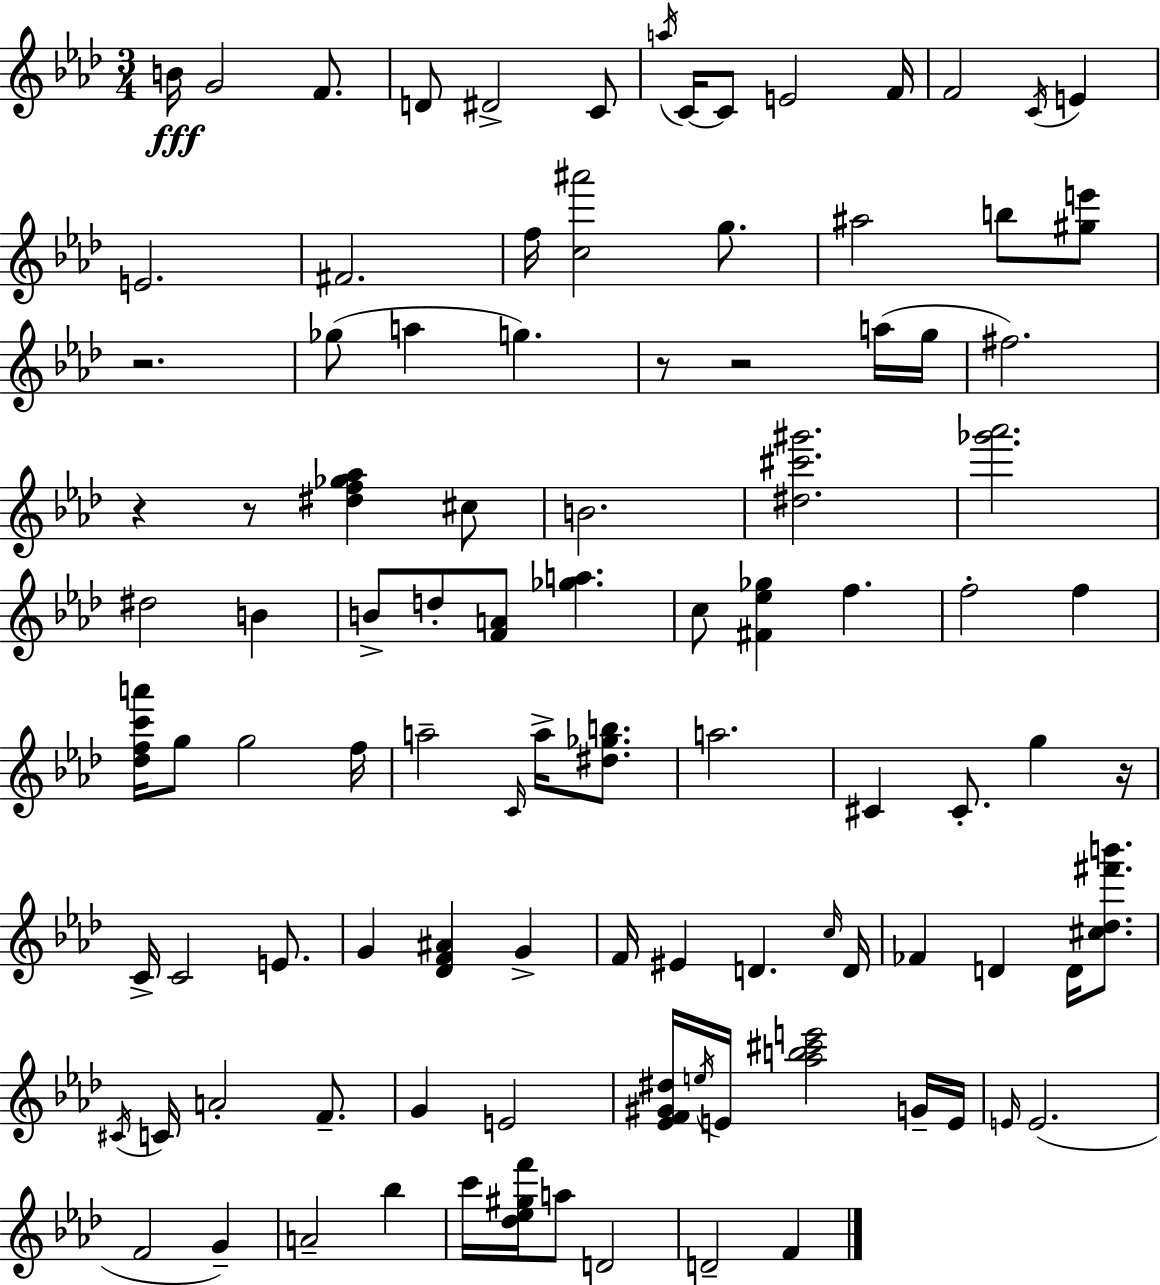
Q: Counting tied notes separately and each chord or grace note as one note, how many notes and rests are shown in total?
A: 101